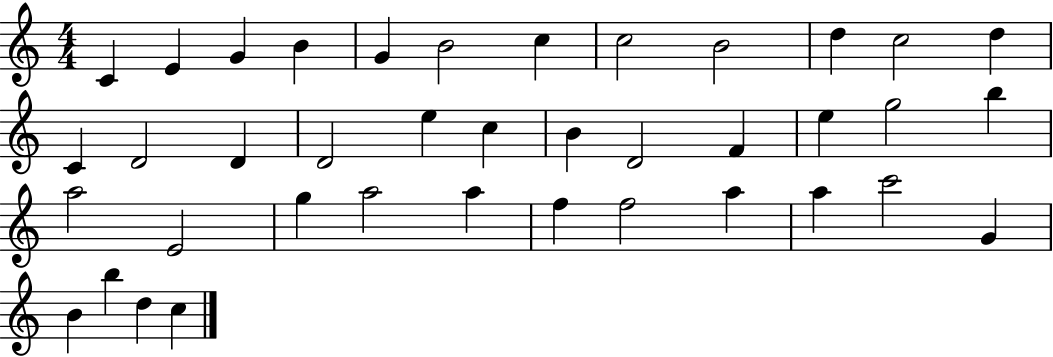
C4/q E4/q G4/q B4/q G4/q B4/h C5/q C5/h B4/h D5/q C5/h D5/q C4/q D4/h D4/q D4/h E5/q C5/q B4/q D4/h F4/q E5/q G5/h B5/q A5/h E4/h G5/q A5/h A5/q F5/q F5/h A5/q A5/q C6/h G4/q B4/q B5/q D5/q C5/q